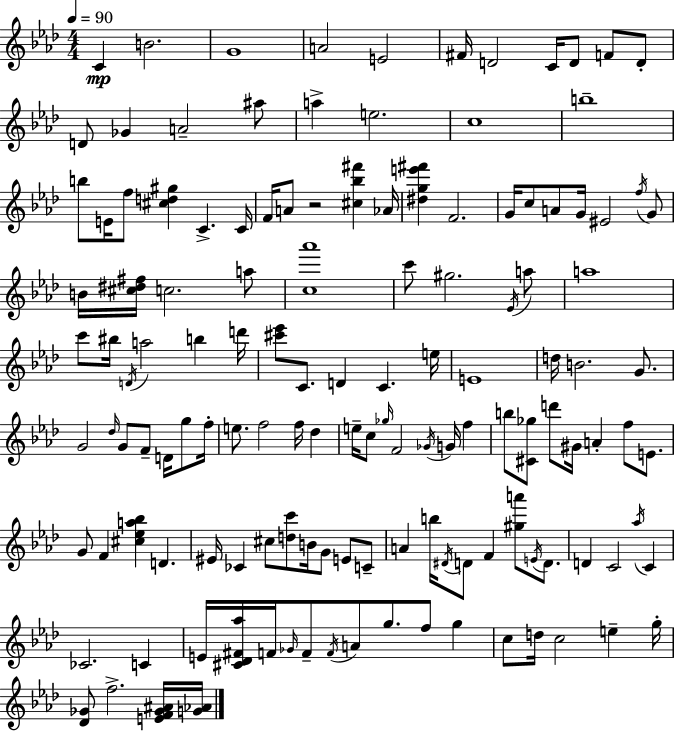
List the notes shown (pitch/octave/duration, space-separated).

C4/q B4/h. G4/w A4/h E4/h F#4/s D4/h C4/s D4/e F4/e D4/e D4/e Gb4/q A4/h A#5/e A5/q E5/h. C5/w B5/w B5/e E4/s F5/e [C#5,D5,G#5]/q C4/q. C4/s F4/s A4/e R/h [C#5,Bb5,F#6]/q Ab4/s [D#5,G5,E6,F#6]/q F4/h. G4/s C5/e A4/e G4/s E#4/h {F5/s} G4/e B4/s [C#5,D#5,F#5]/s C5/h. A5/e [C5,Ab6]/w C6/e G#5/h. {Eb4/s} A5/e A5/w C6/e B#5/s {D4/s} A5/h B5/q D6/s [C#6,Eb6]/e C4/e. D4/q C4/q. E5/s E4/w D5/s B4/h. G4/e. G4/h {Db5/s} G4/e F4/e D4/s G5/e F5/s E5/e. F5/h F5/s Db5/q E5/s C5/e {Gb5/s} F4/h {Gb4/s} G4/s F5/q B5/e [C#4,Gb5]/e D6/e G#4/s A4/q F5/e E4/e. G4/e F4/q [C#5,Eb5,A5,Bb5]/q D4/q. E#4/s Cb4/q C#5/e [D5,C6]/e B4/s G4/e E4/e C4/e A4/q B5/s {D#4/s} D4/e F4/q [G#5,A6]/e {E4/s} D4/e. D4/q C4/h {Ab5/s} C4/q Cb4/h. C4/q E4/s [C#4,Db4,F#4,Ab5]/s F4/s {Gb4/s} F4/e {F4/s} A4/e G5/e. F5/e G5/q C5/e D5/s C5/h E5/q G5/s [Db4,Gb4]/e F5/h. [E4,F4,Gb4,A#4]/s [G4,Ab4]/s